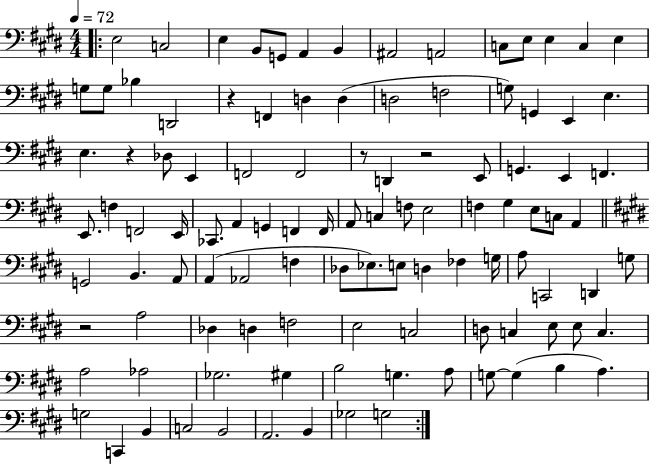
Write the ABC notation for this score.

X:1
T:
M:4/4
L:1/8
Q:1/4=72
K:E clef=bass
|: E,4 =C,4 | E,2 B,, =G,, A,,2 B,,2 | ^A,,4 =A,,4 | =C, E, E,2 =C,2 E,2 |
=G, =G, _B,2 =D,,4 | z2 =F,,2 =D,2 (=D,2 | =D,4 =F,4 | =G,) =G,,2 E,,2 E,3 |
E,3 z2 _D, E,,2 | =F,,4 =F,,4 | z =D,,2 z4 E,, | =G,,3 E,,2 =F,,3 |
E,,3/2 =F,2 =F,,4 E,,/2 | _C,,3/2 A,,2 =G,,2 =F,,2 =F,,/2 | A,, =C,2 =F, E,4 | =F,2 G,2 E, =C, A,,2 ||
K:E clef=bass
=G,,4 B,,3 A,, | (A,,2 _A,,4 =F,2 | _D, _E,3/2) =E, =D,2 _F,2 =G,/2 | A, =C,,4 =D,,2 =G, |
z4 A,4 | _D,2 =D,2 =F,4 | E,4 =C,4 | =D, =C,2 E, E, =C,3 |
A,4 _A,4 | _G,6 ^G,2 | B,4 =G,3 A, | =G,- (=G,2 B,2 A,3) |
=G,4 =C,,2 B,,2 | =C,4 B,,4 | A,,6 B,,2 | _G,4 =G,4 :|